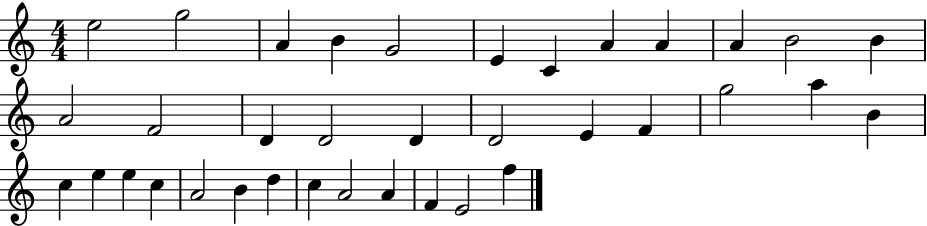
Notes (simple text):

E5/h G5/h A4/q B4/q G4/h E4/q C4/q A4/q A4/q A4/q B4/h B4/q A4/h F4/h D4/q D4/h D4/q D4/h E4/q F4/q G5/h A5/q B4/q C5/q E5/q E5/q C5/q A4/h B4/q D5/q C5/q A4/h A4/q F4/q E4/h F5/q